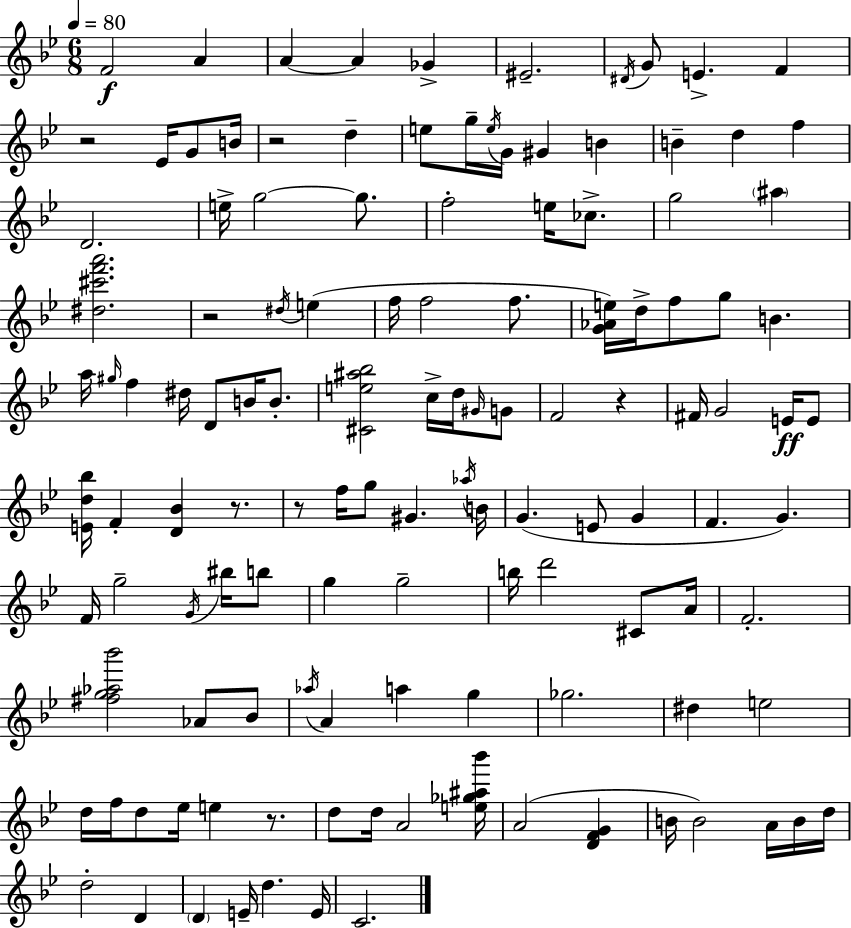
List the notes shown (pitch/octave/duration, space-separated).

F4/h A4/q A4/q A4/q Gb4/q E#4/h. {D#4/s} G4/e E4/q. F4/q R/h Eb4/s G4/e B4/s R/h D5/q E5/e G5/s {E5/s} G4/s G#4/q B4/q B4/q D5/q F5/q D4/h. E5/s G5/h G5/e. F5/h E5/s Cb5/e. G5/h A#5/q [D#5,C#6,F6,A6]/h. R/h {D#5/s} E5/q F5/s F5/h F5/e. [G4,Ab4,E5]/s D5/s F5/e G5/e B4/q. A5/s {G#5/s} F5/q D#5/s D4/e B4/s B4/e. [C#4,E5,A#5,Bb5]/h C5/s D5/s {G#4/s} G4/e F4/h R/q F#4/s G4/h E4/s E4/e [E4,D5,Bb5]/s F4/q [D4,Bb4]/q R/e. R/e F5/s G5/e G#4/q. {Ab5/s} B4/s G4/q. E4/e G4/q F4/q. G4/q. F4/s G5/h {G4/s} B#5/s B5/e G5/q G5/h B5/s D6/h C#4/e A4/s F4/h. [F#5,G5,Ab5,Bb6]/h Ab4/e Bb4/e {Ab5/s} A4/q A5/q G5/q Gb5/h. D#5/q E5/h D5/s F5/s D5/e Eb5/s E5/q R/e. D5/e D5/s A4/h [E5,Gb5,A#5,Bb6]/s A4/h [D4,F4,G4]/q B4/s B4/h A4/s B4/s D5/s D5/h D4/q D4/q E4/s D5/q. E4/s C4/h.